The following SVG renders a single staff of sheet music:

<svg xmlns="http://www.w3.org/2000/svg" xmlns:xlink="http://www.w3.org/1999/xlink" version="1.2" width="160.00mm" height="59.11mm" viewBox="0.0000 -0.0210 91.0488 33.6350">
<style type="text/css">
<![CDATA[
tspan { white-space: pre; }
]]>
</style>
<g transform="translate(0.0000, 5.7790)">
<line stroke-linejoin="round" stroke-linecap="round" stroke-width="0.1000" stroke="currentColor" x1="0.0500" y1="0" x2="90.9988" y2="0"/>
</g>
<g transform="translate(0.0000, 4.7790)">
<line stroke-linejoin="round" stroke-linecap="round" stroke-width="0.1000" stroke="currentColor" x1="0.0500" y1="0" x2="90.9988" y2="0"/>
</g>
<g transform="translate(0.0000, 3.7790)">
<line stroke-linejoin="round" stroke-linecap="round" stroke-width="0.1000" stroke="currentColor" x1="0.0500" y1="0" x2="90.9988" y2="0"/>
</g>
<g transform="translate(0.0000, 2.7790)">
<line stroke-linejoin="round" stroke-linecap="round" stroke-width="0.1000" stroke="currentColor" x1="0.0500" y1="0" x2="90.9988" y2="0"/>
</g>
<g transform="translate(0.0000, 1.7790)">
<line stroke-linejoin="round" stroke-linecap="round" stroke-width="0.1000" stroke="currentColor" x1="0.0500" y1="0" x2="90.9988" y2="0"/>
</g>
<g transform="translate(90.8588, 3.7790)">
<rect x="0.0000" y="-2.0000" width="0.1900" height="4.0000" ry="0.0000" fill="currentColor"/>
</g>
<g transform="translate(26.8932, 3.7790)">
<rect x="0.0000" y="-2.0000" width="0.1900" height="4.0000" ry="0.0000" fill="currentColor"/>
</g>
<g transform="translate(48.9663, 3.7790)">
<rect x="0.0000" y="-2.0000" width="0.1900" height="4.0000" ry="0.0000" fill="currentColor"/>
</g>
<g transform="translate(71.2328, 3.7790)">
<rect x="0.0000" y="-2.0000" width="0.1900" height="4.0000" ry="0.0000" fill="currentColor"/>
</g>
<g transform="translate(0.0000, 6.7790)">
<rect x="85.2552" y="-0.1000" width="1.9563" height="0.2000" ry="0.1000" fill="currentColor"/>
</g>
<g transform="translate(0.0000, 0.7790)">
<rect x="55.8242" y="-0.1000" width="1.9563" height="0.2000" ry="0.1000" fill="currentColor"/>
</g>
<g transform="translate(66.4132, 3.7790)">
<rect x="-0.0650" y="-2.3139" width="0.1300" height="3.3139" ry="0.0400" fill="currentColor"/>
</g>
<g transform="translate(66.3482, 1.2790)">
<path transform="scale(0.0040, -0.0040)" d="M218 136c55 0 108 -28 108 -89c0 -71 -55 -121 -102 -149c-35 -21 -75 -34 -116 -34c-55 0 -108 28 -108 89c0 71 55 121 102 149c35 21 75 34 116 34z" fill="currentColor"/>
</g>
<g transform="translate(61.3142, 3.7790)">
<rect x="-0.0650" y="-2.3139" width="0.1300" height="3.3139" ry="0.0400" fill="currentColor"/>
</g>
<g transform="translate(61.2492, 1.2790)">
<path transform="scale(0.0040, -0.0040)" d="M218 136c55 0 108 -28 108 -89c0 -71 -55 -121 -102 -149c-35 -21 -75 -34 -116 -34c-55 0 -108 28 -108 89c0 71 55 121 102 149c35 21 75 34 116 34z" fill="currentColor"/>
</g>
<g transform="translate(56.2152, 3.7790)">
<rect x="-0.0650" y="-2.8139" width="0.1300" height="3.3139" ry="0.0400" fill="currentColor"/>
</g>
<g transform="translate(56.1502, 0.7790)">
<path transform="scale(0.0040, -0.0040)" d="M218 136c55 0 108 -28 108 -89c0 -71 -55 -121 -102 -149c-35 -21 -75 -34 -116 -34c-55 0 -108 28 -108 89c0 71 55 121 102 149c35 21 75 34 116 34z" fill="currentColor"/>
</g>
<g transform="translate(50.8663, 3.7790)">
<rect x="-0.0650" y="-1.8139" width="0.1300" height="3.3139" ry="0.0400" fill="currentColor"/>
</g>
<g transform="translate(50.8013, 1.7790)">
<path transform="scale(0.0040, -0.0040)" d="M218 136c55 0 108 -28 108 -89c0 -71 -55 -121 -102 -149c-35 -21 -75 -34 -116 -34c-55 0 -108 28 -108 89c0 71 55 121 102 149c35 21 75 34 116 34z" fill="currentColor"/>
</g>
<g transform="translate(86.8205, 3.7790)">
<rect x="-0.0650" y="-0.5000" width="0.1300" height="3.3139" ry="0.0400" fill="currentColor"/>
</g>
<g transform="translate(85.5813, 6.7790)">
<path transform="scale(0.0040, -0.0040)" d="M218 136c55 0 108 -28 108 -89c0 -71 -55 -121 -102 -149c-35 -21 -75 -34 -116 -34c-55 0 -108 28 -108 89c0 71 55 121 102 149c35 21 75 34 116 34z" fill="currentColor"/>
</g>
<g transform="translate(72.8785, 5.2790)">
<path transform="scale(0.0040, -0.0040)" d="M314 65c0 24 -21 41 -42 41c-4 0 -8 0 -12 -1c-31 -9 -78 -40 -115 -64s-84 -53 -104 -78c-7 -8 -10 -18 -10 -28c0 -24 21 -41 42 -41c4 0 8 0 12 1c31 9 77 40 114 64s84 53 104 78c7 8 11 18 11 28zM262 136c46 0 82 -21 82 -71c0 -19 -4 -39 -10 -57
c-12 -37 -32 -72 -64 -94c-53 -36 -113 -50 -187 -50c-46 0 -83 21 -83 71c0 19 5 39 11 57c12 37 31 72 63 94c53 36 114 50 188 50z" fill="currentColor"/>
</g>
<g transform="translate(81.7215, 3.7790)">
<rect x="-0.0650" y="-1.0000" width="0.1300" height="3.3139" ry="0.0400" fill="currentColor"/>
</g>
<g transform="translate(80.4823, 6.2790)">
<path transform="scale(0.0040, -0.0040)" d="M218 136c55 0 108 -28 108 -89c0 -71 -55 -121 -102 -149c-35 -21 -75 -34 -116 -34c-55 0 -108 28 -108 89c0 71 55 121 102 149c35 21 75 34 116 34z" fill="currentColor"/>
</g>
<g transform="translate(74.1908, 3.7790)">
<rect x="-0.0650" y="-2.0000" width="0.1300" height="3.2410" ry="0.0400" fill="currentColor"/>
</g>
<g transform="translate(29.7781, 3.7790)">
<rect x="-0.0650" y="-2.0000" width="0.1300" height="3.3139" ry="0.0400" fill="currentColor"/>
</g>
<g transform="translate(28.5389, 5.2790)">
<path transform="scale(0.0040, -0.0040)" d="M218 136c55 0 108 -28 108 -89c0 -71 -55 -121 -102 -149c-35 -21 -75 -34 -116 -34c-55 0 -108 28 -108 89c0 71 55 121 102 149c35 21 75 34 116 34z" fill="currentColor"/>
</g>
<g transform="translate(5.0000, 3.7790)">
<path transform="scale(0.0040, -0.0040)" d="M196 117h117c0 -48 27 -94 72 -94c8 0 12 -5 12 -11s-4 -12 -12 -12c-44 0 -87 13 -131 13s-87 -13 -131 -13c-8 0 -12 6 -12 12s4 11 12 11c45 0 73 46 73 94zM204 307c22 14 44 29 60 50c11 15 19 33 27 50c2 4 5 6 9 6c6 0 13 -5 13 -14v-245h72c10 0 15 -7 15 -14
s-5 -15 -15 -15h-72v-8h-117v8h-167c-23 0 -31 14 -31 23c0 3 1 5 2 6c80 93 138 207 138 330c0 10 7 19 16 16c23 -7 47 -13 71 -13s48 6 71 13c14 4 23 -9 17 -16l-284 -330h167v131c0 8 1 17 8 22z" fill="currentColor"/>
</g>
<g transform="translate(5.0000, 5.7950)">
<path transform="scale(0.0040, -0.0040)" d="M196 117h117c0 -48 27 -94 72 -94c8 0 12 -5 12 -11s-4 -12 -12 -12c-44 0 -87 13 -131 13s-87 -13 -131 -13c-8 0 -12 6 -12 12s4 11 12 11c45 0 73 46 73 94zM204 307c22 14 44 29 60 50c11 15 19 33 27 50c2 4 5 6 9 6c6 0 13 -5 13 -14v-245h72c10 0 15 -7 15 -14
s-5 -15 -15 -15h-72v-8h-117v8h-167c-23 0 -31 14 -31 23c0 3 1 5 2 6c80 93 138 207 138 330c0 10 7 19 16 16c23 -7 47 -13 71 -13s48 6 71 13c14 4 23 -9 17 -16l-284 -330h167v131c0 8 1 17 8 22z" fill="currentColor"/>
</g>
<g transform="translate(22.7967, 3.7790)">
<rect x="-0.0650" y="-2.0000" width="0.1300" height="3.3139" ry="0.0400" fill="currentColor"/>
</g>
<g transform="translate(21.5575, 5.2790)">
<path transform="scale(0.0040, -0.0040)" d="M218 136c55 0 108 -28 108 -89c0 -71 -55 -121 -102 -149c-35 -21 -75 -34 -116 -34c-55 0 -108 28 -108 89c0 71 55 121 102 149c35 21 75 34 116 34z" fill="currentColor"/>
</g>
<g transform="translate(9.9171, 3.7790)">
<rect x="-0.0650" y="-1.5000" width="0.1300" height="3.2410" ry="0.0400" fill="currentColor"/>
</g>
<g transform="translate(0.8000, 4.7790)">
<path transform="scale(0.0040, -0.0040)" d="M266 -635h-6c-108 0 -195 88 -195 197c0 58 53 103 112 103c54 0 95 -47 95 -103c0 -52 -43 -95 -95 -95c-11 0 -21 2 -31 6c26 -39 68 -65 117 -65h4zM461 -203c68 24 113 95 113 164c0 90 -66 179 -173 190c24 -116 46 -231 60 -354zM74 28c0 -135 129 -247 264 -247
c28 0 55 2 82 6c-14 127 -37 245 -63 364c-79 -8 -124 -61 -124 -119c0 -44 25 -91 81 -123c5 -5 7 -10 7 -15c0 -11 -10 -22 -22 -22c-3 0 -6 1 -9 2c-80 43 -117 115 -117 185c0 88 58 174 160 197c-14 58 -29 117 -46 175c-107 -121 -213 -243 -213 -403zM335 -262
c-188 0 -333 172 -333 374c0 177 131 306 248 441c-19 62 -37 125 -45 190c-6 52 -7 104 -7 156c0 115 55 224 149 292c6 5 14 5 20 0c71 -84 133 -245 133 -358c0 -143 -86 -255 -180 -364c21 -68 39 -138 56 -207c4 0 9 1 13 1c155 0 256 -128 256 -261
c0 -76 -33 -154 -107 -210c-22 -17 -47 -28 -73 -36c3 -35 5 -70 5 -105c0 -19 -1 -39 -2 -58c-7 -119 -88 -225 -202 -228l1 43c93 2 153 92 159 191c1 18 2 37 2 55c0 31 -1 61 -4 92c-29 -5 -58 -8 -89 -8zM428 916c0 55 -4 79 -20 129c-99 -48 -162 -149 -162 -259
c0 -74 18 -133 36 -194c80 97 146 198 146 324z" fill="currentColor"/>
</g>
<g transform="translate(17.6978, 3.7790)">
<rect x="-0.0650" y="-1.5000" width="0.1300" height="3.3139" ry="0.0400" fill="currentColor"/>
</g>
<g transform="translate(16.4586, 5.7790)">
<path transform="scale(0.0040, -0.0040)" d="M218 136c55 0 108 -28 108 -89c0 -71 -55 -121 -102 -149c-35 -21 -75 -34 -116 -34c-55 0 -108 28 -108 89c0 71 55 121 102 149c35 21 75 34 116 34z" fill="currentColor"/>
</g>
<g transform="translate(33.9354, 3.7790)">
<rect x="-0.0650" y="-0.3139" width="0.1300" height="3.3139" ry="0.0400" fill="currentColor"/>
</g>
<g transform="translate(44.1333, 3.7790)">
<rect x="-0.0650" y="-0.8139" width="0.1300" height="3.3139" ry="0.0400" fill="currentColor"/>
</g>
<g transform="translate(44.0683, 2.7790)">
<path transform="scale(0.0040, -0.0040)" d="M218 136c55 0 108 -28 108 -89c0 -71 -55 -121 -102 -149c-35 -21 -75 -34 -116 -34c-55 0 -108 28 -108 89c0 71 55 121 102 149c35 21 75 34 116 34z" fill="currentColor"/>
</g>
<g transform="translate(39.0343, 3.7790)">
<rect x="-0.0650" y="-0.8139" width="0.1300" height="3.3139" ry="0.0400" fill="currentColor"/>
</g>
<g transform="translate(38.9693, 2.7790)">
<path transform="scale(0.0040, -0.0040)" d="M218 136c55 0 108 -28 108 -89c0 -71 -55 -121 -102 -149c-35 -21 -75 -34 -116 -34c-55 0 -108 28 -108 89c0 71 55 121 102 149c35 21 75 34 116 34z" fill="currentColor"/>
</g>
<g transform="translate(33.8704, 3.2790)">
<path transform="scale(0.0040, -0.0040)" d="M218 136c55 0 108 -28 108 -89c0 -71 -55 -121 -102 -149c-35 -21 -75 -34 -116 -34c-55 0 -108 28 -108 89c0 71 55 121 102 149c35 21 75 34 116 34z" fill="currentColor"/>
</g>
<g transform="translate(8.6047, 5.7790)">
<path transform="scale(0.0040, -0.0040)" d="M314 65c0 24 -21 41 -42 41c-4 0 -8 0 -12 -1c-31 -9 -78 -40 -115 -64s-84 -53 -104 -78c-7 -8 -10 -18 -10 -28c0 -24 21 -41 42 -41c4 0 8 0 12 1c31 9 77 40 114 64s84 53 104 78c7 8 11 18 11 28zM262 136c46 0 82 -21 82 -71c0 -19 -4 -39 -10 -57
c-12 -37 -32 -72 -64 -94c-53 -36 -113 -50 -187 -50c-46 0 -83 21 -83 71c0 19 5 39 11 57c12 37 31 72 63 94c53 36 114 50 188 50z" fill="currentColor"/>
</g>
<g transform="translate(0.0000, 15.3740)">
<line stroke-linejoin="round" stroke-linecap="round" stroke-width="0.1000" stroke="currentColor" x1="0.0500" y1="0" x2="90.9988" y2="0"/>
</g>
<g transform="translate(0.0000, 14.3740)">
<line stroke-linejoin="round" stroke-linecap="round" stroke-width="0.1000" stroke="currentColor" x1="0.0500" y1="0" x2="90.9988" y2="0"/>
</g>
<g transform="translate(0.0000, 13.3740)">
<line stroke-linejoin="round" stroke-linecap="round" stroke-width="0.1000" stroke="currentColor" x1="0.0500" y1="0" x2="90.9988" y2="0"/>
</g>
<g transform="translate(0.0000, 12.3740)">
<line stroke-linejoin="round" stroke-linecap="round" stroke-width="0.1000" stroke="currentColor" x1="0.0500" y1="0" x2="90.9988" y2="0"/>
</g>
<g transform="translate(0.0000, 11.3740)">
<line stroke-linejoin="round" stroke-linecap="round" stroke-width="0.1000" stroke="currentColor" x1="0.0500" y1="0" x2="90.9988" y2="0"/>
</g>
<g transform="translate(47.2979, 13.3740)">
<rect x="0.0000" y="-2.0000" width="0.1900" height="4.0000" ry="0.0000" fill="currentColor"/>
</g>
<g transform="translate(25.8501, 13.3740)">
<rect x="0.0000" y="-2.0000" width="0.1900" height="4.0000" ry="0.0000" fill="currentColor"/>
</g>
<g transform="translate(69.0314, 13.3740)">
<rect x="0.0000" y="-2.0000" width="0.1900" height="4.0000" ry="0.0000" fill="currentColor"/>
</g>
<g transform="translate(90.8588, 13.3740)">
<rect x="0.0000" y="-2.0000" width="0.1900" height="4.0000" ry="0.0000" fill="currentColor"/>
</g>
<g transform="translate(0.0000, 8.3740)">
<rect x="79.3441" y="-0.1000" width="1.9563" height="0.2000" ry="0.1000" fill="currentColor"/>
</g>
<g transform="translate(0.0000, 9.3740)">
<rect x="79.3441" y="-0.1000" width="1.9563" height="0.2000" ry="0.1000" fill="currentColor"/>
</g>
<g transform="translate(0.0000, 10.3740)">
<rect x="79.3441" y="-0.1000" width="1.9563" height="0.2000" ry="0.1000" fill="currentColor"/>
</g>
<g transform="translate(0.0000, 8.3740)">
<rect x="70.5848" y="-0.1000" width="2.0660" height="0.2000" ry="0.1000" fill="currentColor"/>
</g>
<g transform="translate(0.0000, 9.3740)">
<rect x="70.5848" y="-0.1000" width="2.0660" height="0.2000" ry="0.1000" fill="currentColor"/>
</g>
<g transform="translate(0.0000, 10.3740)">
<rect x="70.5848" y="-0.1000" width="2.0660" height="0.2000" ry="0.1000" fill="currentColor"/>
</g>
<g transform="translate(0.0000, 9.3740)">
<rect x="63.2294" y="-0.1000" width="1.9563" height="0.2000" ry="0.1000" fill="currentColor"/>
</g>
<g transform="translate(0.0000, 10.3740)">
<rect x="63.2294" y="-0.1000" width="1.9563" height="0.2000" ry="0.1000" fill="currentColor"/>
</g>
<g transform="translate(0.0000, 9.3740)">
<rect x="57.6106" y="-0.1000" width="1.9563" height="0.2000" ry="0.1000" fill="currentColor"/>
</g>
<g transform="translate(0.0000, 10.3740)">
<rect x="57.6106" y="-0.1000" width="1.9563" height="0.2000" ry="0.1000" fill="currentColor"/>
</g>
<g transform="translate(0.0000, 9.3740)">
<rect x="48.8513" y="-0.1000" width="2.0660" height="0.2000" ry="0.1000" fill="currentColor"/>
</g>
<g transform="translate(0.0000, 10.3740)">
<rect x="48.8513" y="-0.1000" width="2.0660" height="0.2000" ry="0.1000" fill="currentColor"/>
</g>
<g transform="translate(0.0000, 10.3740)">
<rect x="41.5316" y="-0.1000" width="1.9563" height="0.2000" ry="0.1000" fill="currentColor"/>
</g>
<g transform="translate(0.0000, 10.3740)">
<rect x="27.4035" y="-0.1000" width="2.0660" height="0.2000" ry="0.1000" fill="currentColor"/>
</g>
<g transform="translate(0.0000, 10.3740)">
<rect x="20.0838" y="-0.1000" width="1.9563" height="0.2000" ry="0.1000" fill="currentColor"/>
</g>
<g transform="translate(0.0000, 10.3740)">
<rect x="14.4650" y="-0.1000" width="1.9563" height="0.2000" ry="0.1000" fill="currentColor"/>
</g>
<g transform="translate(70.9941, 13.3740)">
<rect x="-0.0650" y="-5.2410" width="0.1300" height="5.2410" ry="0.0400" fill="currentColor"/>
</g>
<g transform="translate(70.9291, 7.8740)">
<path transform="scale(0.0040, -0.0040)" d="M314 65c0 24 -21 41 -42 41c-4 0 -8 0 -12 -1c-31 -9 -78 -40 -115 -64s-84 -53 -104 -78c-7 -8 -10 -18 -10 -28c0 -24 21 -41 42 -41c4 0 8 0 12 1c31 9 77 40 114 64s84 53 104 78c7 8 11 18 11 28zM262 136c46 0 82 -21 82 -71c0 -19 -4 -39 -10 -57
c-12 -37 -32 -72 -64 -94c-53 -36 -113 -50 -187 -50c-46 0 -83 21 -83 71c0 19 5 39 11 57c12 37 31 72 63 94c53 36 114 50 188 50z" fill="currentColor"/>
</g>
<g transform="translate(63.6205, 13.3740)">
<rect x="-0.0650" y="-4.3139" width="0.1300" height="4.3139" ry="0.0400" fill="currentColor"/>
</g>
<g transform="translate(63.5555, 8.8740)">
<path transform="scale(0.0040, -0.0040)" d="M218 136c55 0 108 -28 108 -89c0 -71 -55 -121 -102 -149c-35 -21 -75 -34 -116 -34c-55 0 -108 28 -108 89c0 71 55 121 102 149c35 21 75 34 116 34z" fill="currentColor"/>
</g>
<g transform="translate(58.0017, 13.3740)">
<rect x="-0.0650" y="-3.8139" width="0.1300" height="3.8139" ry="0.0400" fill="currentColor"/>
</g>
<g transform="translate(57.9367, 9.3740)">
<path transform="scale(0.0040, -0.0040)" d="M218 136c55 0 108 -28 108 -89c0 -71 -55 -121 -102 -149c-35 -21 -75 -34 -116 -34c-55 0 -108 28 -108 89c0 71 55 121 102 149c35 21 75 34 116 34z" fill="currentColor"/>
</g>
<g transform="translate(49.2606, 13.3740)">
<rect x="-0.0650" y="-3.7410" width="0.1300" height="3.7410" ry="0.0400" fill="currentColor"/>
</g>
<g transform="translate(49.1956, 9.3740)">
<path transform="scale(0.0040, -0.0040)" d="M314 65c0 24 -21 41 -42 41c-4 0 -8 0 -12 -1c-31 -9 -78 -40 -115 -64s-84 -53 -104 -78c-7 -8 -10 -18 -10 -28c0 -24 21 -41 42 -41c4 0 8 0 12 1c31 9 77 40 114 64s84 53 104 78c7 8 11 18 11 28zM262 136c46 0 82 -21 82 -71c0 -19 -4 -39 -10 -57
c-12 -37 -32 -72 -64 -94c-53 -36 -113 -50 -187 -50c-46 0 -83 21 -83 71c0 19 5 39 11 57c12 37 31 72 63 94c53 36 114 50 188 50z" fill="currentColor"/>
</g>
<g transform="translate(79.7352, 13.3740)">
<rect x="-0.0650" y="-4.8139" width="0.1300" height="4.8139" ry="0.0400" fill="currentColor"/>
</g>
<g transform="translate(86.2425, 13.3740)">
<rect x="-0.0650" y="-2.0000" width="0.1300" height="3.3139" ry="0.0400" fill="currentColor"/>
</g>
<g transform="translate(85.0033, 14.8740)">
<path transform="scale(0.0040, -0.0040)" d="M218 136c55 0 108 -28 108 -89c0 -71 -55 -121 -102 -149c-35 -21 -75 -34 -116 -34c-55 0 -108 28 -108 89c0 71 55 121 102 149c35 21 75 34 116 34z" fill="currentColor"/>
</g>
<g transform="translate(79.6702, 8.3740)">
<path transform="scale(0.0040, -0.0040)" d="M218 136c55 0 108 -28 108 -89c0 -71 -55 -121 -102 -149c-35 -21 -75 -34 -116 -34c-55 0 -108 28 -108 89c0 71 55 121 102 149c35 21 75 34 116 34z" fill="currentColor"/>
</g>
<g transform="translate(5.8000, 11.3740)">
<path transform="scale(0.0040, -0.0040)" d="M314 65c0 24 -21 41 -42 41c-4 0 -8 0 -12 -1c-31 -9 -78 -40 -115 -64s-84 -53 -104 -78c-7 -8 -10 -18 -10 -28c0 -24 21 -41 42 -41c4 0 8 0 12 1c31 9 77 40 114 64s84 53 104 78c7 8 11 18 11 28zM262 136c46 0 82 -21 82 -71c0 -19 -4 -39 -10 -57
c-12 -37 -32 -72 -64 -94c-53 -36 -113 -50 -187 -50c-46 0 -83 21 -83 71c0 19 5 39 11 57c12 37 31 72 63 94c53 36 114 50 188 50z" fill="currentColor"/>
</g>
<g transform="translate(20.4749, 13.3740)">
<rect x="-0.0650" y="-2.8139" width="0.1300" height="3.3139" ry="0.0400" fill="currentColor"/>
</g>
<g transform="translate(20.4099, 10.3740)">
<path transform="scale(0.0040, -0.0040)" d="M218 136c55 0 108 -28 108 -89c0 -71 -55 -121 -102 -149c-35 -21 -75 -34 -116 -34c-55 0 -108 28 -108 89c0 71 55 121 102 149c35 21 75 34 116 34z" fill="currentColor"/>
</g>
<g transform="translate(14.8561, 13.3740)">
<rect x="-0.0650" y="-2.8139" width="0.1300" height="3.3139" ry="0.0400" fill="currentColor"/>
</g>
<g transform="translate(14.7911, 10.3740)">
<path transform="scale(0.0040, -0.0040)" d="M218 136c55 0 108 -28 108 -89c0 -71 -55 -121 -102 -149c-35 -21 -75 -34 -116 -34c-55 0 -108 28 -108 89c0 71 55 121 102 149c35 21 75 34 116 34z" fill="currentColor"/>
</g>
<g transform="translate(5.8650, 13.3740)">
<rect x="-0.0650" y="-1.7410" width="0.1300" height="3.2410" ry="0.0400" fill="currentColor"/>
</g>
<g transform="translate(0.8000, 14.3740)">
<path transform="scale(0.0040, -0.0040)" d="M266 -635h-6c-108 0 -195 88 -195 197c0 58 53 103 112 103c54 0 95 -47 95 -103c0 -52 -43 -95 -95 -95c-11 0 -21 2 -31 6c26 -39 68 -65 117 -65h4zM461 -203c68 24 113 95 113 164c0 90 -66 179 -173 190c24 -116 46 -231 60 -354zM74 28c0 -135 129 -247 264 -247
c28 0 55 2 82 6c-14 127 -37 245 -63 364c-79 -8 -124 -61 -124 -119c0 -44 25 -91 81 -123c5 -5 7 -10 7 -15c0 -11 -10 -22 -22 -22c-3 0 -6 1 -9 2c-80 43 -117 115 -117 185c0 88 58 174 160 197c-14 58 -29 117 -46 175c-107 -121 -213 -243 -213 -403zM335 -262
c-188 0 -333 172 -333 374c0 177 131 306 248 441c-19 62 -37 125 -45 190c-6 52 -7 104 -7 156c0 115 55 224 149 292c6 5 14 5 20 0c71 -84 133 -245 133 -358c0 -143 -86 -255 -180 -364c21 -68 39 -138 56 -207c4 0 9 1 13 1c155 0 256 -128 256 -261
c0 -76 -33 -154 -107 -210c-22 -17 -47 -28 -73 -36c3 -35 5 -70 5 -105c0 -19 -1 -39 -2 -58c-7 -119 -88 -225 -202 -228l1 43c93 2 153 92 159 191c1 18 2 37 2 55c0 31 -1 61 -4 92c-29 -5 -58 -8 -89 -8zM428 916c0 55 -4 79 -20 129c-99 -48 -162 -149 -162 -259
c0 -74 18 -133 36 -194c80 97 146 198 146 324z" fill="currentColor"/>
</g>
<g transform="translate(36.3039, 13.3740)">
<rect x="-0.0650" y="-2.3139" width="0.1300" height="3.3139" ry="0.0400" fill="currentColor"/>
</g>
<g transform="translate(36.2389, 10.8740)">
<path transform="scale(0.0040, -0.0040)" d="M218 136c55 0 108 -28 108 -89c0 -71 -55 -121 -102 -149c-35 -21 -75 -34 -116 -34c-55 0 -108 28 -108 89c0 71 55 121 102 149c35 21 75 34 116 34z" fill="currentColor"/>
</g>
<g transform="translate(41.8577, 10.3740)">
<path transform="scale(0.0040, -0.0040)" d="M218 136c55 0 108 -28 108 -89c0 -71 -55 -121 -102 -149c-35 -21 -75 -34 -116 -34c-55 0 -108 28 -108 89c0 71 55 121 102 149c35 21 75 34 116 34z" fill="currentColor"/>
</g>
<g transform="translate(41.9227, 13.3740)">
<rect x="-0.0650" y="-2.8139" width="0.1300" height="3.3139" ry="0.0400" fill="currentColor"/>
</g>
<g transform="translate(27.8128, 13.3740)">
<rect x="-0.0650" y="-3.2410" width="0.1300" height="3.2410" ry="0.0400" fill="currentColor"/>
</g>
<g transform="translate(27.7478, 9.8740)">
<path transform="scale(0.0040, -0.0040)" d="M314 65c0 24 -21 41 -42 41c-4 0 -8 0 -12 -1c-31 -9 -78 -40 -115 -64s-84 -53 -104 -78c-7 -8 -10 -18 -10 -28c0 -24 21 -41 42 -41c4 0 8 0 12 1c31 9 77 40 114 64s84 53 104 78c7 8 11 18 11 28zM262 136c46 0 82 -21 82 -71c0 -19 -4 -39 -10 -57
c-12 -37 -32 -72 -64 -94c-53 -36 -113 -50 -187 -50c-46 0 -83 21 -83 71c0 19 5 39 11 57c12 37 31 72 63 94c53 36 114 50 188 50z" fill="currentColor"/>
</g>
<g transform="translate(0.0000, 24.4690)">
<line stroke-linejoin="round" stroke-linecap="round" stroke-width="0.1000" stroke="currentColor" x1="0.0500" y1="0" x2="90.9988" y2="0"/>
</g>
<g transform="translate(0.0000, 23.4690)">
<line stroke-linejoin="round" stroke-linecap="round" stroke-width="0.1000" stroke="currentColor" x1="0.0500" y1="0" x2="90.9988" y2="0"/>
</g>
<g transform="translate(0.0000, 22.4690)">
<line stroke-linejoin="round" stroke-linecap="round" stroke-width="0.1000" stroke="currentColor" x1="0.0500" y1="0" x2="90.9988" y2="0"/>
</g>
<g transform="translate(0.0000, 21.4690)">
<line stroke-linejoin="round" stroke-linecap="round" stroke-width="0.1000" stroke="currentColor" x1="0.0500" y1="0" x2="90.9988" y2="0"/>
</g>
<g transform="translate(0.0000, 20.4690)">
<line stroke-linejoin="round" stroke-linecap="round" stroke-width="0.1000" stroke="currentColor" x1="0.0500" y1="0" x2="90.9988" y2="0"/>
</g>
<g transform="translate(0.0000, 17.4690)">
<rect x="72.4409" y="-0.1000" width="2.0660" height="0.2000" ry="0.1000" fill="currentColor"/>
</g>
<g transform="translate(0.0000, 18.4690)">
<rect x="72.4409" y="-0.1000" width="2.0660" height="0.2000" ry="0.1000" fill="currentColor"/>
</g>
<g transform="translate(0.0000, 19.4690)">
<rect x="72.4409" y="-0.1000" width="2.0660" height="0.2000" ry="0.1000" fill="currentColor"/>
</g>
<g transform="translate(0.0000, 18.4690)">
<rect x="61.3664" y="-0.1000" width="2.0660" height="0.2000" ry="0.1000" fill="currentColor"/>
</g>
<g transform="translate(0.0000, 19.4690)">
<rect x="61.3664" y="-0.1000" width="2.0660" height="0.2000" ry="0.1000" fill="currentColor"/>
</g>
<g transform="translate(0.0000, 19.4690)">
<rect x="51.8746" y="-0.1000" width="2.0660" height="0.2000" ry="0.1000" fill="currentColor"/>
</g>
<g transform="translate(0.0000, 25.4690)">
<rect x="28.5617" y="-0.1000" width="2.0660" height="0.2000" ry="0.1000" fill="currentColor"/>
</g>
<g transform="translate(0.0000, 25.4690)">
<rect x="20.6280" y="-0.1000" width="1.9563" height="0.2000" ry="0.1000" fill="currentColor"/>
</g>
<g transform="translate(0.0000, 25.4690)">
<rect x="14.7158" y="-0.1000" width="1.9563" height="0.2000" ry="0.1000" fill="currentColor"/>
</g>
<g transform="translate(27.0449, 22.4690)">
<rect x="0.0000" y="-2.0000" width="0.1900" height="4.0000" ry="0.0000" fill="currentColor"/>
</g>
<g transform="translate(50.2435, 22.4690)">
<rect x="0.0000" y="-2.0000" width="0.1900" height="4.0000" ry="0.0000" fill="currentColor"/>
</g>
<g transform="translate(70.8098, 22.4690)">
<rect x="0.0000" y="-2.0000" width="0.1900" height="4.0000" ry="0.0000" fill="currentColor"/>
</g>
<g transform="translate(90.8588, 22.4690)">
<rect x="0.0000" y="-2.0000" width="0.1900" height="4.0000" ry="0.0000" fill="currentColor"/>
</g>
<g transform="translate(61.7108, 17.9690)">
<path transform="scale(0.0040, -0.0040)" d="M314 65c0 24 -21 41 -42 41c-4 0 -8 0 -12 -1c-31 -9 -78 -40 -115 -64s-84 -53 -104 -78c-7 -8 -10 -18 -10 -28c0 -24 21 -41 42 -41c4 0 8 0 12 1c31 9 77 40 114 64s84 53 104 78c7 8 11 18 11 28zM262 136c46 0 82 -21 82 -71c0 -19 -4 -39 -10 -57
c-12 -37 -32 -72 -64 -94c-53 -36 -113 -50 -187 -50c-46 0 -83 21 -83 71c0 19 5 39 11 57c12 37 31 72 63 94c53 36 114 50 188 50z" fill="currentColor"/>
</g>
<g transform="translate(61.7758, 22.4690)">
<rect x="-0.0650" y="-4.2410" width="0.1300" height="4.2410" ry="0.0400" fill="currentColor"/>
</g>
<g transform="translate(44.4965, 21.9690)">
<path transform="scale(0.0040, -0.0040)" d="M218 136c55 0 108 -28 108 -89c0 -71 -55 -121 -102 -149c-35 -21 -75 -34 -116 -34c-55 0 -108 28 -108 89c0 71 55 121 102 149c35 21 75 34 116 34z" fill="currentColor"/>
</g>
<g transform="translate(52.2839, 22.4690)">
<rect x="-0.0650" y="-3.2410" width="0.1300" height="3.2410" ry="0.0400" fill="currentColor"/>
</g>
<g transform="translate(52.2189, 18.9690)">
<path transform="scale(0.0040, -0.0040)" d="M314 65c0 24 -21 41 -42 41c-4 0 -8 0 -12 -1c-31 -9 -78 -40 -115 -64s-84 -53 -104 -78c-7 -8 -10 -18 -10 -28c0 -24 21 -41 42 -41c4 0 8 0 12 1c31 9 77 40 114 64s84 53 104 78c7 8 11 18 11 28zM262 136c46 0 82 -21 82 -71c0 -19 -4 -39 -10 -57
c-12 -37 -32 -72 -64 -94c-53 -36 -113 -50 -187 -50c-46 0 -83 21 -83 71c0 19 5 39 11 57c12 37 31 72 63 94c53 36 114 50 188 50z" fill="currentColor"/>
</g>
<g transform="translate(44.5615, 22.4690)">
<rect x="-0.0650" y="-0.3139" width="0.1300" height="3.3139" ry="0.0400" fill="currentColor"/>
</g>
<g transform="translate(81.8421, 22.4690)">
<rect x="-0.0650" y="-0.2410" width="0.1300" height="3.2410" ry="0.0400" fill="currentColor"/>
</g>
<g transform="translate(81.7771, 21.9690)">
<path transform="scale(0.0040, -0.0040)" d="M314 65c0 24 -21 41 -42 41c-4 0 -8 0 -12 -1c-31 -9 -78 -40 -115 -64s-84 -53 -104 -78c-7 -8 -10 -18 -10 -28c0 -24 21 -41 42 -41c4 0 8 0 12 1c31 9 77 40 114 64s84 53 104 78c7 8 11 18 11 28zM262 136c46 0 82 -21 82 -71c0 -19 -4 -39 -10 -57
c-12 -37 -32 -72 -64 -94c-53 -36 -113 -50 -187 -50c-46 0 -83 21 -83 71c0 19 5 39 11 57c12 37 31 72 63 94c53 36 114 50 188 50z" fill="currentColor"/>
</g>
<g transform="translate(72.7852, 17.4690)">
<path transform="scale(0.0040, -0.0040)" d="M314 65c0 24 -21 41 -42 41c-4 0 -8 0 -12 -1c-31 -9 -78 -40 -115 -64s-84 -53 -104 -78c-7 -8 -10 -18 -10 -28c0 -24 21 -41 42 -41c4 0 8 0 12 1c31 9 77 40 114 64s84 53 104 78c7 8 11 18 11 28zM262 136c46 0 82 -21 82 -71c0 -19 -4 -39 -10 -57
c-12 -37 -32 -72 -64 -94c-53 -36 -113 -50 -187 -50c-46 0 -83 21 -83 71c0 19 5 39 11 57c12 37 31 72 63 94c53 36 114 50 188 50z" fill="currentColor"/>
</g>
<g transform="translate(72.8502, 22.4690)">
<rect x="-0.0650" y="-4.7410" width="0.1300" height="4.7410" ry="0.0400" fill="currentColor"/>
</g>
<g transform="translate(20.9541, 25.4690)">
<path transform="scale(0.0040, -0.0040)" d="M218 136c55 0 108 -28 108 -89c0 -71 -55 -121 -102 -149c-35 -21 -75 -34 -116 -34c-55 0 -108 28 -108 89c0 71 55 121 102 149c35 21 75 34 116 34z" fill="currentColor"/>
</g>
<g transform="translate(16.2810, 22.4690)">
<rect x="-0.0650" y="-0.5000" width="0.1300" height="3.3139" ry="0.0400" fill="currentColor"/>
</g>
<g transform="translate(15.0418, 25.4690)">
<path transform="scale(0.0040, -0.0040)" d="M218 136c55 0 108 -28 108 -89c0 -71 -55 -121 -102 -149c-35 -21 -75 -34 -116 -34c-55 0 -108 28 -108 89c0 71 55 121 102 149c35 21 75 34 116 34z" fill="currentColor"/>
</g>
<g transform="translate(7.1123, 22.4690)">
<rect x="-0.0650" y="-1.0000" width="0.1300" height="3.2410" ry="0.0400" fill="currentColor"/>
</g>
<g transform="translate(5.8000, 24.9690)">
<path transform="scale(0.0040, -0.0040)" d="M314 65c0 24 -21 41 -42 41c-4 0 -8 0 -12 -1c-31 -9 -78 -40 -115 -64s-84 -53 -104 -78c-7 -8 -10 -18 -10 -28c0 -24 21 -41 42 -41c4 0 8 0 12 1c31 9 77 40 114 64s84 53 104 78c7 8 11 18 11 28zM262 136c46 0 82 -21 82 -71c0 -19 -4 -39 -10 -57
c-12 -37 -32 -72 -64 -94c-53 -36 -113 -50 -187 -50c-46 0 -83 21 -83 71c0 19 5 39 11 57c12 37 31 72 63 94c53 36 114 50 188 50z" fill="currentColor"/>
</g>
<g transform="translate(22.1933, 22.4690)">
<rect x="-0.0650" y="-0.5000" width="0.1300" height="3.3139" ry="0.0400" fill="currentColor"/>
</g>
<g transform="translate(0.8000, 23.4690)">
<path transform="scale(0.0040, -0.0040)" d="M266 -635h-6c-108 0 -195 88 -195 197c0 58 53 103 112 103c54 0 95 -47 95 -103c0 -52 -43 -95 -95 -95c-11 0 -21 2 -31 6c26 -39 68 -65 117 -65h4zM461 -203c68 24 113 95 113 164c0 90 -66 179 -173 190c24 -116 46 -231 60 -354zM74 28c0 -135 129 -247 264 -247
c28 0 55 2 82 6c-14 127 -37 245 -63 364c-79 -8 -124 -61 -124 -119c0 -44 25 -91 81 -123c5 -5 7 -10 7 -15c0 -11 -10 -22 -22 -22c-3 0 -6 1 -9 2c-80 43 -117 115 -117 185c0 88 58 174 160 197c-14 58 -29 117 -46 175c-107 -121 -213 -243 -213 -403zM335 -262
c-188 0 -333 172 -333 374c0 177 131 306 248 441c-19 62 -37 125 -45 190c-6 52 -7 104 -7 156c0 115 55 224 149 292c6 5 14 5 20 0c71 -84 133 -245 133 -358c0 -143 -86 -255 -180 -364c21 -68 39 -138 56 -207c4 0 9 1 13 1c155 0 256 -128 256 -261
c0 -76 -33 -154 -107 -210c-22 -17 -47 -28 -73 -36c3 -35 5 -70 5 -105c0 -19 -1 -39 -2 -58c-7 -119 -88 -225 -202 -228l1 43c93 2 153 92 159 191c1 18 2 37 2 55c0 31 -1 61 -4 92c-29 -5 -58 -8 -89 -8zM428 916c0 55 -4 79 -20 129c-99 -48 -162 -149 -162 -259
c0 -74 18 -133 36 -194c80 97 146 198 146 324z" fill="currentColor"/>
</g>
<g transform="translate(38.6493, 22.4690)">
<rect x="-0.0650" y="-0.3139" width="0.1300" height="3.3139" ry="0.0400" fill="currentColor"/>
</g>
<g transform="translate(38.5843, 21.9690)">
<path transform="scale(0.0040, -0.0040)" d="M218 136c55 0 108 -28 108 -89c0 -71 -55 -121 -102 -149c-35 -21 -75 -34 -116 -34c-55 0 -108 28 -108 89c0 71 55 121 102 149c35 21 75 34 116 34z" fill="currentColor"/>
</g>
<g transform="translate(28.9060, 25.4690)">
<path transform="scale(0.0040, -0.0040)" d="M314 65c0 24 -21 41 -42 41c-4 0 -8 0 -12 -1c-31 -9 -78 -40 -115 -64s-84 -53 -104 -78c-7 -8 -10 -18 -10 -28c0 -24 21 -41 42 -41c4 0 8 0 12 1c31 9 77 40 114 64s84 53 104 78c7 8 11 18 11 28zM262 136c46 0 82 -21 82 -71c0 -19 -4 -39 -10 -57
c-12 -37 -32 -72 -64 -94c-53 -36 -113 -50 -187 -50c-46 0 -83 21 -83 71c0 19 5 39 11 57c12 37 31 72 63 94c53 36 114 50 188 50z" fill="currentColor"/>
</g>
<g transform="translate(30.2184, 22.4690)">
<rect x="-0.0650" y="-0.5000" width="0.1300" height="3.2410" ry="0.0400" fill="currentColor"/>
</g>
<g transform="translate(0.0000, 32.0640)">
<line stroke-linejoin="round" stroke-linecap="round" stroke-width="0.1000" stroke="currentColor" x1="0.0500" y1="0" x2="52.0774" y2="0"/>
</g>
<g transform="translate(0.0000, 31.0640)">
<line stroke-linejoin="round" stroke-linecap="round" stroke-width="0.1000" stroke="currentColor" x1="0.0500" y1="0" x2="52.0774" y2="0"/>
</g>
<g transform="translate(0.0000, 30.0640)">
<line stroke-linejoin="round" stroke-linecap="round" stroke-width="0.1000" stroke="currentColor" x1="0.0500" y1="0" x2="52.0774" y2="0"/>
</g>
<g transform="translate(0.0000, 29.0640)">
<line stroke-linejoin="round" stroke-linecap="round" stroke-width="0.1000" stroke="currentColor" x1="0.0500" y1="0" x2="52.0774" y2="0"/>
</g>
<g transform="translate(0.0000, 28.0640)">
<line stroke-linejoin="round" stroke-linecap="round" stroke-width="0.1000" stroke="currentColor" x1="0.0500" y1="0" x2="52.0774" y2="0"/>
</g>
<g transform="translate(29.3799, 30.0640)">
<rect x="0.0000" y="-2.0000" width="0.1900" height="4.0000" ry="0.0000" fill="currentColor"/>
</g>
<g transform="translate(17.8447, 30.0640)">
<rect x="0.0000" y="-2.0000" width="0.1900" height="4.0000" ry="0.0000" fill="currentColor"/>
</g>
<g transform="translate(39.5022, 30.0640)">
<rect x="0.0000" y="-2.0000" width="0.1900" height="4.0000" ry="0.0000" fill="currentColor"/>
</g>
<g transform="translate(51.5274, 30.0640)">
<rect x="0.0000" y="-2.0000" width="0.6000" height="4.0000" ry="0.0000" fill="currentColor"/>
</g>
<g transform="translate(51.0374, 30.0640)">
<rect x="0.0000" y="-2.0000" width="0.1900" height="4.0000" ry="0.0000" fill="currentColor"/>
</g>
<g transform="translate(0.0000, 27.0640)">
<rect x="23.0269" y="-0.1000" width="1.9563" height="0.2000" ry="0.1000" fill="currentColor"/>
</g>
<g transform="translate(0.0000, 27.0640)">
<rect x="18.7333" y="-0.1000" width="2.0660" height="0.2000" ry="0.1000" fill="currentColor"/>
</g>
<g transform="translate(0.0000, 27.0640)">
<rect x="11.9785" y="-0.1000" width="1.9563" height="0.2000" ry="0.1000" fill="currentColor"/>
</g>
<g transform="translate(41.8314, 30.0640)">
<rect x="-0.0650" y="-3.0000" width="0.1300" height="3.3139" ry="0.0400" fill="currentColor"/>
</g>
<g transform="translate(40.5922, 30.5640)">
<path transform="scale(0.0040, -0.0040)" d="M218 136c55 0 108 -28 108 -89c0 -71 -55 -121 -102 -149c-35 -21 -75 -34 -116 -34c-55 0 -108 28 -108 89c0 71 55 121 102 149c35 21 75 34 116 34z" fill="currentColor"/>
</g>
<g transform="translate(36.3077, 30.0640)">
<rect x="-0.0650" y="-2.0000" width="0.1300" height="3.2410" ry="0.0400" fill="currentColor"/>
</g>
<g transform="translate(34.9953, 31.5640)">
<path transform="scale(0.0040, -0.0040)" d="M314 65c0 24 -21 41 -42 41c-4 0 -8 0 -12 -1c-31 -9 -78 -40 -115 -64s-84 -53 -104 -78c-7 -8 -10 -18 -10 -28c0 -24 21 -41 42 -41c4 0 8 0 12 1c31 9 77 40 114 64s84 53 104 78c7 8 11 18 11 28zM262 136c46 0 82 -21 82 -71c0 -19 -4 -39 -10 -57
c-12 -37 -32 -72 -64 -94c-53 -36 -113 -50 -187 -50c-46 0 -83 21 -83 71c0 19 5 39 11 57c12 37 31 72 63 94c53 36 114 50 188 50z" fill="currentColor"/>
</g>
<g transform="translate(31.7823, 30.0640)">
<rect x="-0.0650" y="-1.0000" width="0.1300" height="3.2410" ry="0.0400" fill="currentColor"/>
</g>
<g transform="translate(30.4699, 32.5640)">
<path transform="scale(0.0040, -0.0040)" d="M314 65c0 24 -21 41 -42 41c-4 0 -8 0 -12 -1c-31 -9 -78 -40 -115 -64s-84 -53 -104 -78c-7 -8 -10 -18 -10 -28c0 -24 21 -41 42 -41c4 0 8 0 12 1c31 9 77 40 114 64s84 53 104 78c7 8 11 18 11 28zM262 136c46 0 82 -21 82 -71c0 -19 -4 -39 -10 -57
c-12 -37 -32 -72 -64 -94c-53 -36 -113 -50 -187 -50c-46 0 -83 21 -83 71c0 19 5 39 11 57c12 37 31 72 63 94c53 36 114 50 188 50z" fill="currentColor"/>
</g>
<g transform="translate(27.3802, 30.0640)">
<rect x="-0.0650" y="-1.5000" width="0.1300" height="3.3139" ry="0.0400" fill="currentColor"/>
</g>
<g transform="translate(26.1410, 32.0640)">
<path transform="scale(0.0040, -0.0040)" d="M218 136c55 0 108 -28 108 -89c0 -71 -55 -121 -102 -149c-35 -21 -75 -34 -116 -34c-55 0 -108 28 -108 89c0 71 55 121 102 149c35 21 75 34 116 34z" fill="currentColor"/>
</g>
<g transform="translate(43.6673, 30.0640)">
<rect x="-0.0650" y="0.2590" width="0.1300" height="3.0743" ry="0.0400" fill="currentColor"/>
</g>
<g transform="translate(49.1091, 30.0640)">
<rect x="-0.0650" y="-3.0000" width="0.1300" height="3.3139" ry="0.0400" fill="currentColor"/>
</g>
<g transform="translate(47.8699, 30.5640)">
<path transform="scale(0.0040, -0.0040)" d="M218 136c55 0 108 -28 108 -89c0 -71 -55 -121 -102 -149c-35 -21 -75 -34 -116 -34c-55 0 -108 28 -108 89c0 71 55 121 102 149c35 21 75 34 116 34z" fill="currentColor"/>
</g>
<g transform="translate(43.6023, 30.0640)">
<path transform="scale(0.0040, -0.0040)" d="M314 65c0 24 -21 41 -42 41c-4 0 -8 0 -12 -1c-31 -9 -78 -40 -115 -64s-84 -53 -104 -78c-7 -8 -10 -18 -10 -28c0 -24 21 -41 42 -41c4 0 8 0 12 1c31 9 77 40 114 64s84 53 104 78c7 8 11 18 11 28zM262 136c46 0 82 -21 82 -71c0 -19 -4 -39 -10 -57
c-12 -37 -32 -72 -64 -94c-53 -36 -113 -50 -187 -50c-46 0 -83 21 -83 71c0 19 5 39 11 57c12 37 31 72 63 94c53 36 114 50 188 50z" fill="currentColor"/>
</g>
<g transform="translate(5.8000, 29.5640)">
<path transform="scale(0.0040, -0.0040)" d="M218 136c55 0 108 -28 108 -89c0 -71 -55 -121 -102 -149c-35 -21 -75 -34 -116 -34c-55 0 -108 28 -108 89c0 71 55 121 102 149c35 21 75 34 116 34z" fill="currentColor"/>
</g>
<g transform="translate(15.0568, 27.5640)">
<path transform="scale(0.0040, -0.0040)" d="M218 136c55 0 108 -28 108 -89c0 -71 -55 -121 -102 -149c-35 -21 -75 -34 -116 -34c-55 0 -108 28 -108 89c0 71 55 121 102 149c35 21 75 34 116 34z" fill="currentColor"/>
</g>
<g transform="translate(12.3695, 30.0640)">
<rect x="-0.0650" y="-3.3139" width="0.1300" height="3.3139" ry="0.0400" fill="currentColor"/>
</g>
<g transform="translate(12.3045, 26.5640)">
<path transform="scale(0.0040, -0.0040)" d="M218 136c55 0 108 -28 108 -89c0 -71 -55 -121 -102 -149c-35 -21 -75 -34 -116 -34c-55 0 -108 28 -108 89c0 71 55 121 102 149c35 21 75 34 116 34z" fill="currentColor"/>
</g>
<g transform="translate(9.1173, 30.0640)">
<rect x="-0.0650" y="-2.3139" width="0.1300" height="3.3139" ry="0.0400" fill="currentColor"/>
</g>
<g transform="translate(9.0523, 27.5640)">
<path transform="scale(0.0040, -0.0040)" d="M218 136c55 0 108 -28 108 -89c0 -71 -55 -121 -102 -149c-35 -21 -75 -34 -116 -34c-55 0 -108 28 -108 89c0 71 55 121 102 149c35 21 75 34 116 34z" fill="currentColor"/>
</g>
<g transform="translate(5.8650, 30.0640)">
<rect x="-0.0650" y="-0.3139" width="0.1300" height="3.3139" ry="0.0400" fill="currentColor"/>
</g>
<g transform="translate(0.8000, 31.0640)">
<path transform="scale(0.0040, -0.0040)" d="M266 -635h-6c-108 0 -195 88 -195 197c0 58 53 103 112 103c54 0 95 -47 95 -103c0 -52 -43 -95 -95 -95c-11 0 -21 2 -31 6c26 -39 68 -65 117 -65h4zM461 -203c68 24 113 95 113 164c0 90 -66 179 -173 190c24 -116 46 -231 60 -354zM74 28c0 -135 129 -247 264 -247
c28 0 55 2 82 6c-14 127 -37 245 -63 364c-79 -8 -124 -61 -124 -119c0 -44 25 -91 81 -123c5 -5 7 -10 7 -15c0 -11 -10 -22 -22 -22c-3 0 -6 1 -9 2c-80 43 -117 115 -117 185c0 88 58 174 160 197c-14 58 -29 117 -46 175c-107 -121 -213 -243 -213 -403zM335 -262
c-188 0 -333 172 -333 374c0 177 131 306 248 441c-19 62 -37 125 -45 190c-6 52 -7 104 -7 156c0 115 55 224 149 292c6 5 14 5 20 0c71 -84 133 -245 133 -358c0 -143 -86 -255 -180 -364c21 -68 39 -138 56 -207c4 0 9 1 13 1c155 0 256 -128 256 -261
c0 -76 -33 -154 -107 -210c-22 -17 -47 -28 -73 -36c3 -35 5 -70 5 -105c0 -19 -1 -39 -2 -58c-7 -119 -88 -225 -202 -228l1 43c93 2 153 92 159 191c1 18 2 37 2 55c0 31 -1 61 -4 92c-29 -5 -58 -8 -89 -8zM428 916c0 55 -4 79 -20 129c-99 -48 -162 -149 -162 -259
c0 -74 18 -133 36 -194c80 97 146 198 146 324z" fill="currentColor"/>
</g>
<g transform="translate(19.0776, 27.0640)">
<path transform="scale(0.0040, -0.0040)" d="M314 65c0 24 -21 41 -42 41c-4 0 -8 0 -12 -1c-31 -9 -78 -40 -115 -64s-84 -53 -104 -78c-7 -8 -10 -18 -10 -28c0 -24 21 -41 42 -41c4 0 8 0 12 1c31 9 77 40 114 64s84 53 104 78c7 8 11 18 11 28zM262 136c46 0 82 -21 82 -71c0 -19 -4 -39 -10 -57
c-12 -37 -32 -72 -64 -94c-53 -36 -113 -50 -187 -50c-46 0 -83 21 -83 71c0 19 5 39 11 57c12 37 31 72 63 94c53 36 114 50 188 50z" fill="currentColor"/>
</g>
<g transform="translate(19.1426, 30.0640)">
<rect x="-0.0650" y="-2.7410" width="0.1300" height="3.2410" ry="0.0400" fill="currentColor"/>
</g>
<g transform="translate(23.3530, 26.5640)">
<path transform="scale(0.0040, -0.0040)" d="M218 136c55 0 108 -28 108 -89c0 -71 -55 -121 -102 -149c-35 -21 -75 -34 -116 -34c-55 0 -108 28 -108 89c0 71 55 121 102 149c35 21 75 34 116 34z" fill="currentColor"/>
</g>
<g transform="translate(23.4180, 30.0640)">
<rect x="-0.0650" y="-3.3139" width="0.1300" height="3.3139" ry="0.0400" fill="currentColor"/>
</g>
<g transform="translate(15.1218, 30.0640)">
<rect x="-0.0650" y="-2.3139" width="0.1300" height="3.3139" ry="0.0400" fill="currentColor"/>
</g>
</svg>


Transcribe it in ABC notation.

X:1
T:
M:4/4
L:1/8
K:C
E4 E2 F2 | F2 c2 d2 d2 | f2 a2 g2 g2 | F4 D2 C2 |
f4 a2 a2 | b4 g2 a2 | c'4 c'2 d'2 | f'4 e'2 F2 |
D4 C2 C2 | C4 c2 c2 | b4 d'4 | e'4 c4 |
c2 g2 b2 g2 | a4 b2 E2 | D4 F4 | A2 B4 A2 |]